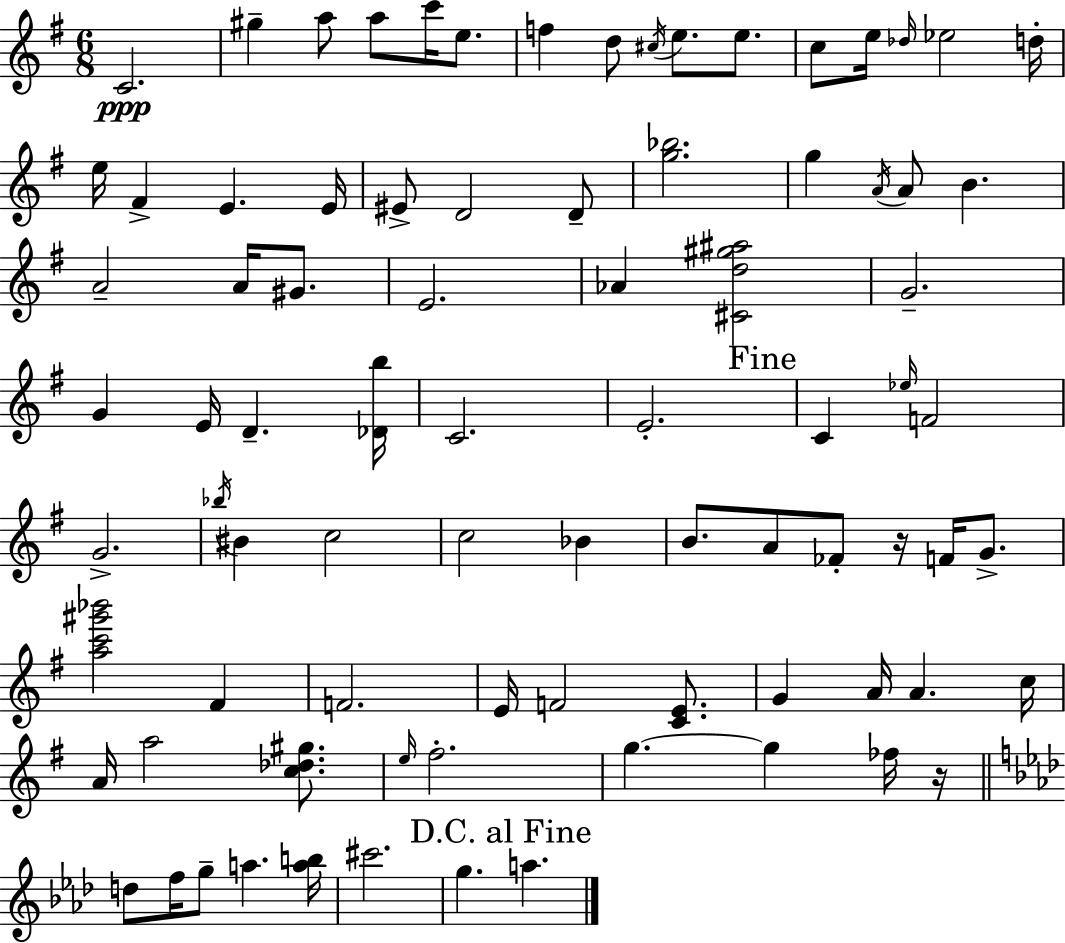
{
  \clef treble
  \numericTimeSignature
  \time 6/8
  \key e \minor
  c'2.\ppp | gis''4-- a''8 a''8 c'''16 e''8. | f''4 d''8 \acciaccatura { cis''16 } e''8. e''8. | c''8 e''16 \grace { des''16 } ees''2 d''16-. | \break e''16 fis'4-> e'4. e'16 | eis'8-> d'2 d'8-- | <g'' bes''>2. | g''4 \acciaccatura { a'16 } a'8 b'4. | \break a'2-- a'16 gis'8. | e'2. | aes'4 <cis' d'' gis'' ais''>2 | g'2.-- | \break g'4 e'16 d'4.-- <des' b''>16 | c'2. | e'2.-. | \once \override Score.RehearsalMark.break-visibility = #begin-of-line-invisible \once \override Score.RehearsalMark.self-alignment-X = #RIGHT \mark "Fine" c'4 \grace { ees''16 } f'2 | \break g'2.-> | \acciaccatura { bes''16 } bis'4 c''2 | c''2 bes'4 | b'8. a'8 fes'8-. r16 f'16 g'8.-> | \break <a'' c''' gis''' bes'''>2 fis'4 | f'2. | e'16 f'2 <c' e'>8. | g'4 a'16 a'4. c''16 | \break a'16 a''2 <c'' des'' gis''>8. | \grace { e''16 } fis''2.-. | g''4.~ g''4 fes''16 r16 | \bar "||" \break \key f \minor d''8 f''16 g''8-- a''4. <a'' b''>16 | cis'''2. | g''4. a''4. | \once \override Score.RehearsalMark.break-visibility = #begin-of-line-invisible \once \override Score.RehearsalMark.self-alignment-X = #RIGHT \mark "D.C. al Fine" \bar "|."
}